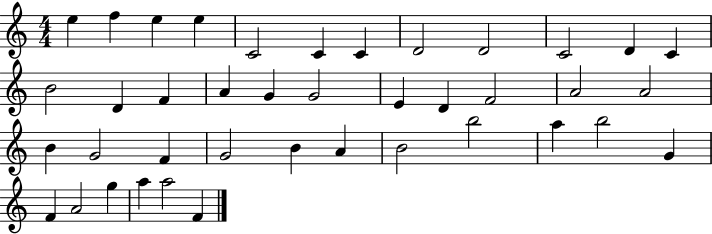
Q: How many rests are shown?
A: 0